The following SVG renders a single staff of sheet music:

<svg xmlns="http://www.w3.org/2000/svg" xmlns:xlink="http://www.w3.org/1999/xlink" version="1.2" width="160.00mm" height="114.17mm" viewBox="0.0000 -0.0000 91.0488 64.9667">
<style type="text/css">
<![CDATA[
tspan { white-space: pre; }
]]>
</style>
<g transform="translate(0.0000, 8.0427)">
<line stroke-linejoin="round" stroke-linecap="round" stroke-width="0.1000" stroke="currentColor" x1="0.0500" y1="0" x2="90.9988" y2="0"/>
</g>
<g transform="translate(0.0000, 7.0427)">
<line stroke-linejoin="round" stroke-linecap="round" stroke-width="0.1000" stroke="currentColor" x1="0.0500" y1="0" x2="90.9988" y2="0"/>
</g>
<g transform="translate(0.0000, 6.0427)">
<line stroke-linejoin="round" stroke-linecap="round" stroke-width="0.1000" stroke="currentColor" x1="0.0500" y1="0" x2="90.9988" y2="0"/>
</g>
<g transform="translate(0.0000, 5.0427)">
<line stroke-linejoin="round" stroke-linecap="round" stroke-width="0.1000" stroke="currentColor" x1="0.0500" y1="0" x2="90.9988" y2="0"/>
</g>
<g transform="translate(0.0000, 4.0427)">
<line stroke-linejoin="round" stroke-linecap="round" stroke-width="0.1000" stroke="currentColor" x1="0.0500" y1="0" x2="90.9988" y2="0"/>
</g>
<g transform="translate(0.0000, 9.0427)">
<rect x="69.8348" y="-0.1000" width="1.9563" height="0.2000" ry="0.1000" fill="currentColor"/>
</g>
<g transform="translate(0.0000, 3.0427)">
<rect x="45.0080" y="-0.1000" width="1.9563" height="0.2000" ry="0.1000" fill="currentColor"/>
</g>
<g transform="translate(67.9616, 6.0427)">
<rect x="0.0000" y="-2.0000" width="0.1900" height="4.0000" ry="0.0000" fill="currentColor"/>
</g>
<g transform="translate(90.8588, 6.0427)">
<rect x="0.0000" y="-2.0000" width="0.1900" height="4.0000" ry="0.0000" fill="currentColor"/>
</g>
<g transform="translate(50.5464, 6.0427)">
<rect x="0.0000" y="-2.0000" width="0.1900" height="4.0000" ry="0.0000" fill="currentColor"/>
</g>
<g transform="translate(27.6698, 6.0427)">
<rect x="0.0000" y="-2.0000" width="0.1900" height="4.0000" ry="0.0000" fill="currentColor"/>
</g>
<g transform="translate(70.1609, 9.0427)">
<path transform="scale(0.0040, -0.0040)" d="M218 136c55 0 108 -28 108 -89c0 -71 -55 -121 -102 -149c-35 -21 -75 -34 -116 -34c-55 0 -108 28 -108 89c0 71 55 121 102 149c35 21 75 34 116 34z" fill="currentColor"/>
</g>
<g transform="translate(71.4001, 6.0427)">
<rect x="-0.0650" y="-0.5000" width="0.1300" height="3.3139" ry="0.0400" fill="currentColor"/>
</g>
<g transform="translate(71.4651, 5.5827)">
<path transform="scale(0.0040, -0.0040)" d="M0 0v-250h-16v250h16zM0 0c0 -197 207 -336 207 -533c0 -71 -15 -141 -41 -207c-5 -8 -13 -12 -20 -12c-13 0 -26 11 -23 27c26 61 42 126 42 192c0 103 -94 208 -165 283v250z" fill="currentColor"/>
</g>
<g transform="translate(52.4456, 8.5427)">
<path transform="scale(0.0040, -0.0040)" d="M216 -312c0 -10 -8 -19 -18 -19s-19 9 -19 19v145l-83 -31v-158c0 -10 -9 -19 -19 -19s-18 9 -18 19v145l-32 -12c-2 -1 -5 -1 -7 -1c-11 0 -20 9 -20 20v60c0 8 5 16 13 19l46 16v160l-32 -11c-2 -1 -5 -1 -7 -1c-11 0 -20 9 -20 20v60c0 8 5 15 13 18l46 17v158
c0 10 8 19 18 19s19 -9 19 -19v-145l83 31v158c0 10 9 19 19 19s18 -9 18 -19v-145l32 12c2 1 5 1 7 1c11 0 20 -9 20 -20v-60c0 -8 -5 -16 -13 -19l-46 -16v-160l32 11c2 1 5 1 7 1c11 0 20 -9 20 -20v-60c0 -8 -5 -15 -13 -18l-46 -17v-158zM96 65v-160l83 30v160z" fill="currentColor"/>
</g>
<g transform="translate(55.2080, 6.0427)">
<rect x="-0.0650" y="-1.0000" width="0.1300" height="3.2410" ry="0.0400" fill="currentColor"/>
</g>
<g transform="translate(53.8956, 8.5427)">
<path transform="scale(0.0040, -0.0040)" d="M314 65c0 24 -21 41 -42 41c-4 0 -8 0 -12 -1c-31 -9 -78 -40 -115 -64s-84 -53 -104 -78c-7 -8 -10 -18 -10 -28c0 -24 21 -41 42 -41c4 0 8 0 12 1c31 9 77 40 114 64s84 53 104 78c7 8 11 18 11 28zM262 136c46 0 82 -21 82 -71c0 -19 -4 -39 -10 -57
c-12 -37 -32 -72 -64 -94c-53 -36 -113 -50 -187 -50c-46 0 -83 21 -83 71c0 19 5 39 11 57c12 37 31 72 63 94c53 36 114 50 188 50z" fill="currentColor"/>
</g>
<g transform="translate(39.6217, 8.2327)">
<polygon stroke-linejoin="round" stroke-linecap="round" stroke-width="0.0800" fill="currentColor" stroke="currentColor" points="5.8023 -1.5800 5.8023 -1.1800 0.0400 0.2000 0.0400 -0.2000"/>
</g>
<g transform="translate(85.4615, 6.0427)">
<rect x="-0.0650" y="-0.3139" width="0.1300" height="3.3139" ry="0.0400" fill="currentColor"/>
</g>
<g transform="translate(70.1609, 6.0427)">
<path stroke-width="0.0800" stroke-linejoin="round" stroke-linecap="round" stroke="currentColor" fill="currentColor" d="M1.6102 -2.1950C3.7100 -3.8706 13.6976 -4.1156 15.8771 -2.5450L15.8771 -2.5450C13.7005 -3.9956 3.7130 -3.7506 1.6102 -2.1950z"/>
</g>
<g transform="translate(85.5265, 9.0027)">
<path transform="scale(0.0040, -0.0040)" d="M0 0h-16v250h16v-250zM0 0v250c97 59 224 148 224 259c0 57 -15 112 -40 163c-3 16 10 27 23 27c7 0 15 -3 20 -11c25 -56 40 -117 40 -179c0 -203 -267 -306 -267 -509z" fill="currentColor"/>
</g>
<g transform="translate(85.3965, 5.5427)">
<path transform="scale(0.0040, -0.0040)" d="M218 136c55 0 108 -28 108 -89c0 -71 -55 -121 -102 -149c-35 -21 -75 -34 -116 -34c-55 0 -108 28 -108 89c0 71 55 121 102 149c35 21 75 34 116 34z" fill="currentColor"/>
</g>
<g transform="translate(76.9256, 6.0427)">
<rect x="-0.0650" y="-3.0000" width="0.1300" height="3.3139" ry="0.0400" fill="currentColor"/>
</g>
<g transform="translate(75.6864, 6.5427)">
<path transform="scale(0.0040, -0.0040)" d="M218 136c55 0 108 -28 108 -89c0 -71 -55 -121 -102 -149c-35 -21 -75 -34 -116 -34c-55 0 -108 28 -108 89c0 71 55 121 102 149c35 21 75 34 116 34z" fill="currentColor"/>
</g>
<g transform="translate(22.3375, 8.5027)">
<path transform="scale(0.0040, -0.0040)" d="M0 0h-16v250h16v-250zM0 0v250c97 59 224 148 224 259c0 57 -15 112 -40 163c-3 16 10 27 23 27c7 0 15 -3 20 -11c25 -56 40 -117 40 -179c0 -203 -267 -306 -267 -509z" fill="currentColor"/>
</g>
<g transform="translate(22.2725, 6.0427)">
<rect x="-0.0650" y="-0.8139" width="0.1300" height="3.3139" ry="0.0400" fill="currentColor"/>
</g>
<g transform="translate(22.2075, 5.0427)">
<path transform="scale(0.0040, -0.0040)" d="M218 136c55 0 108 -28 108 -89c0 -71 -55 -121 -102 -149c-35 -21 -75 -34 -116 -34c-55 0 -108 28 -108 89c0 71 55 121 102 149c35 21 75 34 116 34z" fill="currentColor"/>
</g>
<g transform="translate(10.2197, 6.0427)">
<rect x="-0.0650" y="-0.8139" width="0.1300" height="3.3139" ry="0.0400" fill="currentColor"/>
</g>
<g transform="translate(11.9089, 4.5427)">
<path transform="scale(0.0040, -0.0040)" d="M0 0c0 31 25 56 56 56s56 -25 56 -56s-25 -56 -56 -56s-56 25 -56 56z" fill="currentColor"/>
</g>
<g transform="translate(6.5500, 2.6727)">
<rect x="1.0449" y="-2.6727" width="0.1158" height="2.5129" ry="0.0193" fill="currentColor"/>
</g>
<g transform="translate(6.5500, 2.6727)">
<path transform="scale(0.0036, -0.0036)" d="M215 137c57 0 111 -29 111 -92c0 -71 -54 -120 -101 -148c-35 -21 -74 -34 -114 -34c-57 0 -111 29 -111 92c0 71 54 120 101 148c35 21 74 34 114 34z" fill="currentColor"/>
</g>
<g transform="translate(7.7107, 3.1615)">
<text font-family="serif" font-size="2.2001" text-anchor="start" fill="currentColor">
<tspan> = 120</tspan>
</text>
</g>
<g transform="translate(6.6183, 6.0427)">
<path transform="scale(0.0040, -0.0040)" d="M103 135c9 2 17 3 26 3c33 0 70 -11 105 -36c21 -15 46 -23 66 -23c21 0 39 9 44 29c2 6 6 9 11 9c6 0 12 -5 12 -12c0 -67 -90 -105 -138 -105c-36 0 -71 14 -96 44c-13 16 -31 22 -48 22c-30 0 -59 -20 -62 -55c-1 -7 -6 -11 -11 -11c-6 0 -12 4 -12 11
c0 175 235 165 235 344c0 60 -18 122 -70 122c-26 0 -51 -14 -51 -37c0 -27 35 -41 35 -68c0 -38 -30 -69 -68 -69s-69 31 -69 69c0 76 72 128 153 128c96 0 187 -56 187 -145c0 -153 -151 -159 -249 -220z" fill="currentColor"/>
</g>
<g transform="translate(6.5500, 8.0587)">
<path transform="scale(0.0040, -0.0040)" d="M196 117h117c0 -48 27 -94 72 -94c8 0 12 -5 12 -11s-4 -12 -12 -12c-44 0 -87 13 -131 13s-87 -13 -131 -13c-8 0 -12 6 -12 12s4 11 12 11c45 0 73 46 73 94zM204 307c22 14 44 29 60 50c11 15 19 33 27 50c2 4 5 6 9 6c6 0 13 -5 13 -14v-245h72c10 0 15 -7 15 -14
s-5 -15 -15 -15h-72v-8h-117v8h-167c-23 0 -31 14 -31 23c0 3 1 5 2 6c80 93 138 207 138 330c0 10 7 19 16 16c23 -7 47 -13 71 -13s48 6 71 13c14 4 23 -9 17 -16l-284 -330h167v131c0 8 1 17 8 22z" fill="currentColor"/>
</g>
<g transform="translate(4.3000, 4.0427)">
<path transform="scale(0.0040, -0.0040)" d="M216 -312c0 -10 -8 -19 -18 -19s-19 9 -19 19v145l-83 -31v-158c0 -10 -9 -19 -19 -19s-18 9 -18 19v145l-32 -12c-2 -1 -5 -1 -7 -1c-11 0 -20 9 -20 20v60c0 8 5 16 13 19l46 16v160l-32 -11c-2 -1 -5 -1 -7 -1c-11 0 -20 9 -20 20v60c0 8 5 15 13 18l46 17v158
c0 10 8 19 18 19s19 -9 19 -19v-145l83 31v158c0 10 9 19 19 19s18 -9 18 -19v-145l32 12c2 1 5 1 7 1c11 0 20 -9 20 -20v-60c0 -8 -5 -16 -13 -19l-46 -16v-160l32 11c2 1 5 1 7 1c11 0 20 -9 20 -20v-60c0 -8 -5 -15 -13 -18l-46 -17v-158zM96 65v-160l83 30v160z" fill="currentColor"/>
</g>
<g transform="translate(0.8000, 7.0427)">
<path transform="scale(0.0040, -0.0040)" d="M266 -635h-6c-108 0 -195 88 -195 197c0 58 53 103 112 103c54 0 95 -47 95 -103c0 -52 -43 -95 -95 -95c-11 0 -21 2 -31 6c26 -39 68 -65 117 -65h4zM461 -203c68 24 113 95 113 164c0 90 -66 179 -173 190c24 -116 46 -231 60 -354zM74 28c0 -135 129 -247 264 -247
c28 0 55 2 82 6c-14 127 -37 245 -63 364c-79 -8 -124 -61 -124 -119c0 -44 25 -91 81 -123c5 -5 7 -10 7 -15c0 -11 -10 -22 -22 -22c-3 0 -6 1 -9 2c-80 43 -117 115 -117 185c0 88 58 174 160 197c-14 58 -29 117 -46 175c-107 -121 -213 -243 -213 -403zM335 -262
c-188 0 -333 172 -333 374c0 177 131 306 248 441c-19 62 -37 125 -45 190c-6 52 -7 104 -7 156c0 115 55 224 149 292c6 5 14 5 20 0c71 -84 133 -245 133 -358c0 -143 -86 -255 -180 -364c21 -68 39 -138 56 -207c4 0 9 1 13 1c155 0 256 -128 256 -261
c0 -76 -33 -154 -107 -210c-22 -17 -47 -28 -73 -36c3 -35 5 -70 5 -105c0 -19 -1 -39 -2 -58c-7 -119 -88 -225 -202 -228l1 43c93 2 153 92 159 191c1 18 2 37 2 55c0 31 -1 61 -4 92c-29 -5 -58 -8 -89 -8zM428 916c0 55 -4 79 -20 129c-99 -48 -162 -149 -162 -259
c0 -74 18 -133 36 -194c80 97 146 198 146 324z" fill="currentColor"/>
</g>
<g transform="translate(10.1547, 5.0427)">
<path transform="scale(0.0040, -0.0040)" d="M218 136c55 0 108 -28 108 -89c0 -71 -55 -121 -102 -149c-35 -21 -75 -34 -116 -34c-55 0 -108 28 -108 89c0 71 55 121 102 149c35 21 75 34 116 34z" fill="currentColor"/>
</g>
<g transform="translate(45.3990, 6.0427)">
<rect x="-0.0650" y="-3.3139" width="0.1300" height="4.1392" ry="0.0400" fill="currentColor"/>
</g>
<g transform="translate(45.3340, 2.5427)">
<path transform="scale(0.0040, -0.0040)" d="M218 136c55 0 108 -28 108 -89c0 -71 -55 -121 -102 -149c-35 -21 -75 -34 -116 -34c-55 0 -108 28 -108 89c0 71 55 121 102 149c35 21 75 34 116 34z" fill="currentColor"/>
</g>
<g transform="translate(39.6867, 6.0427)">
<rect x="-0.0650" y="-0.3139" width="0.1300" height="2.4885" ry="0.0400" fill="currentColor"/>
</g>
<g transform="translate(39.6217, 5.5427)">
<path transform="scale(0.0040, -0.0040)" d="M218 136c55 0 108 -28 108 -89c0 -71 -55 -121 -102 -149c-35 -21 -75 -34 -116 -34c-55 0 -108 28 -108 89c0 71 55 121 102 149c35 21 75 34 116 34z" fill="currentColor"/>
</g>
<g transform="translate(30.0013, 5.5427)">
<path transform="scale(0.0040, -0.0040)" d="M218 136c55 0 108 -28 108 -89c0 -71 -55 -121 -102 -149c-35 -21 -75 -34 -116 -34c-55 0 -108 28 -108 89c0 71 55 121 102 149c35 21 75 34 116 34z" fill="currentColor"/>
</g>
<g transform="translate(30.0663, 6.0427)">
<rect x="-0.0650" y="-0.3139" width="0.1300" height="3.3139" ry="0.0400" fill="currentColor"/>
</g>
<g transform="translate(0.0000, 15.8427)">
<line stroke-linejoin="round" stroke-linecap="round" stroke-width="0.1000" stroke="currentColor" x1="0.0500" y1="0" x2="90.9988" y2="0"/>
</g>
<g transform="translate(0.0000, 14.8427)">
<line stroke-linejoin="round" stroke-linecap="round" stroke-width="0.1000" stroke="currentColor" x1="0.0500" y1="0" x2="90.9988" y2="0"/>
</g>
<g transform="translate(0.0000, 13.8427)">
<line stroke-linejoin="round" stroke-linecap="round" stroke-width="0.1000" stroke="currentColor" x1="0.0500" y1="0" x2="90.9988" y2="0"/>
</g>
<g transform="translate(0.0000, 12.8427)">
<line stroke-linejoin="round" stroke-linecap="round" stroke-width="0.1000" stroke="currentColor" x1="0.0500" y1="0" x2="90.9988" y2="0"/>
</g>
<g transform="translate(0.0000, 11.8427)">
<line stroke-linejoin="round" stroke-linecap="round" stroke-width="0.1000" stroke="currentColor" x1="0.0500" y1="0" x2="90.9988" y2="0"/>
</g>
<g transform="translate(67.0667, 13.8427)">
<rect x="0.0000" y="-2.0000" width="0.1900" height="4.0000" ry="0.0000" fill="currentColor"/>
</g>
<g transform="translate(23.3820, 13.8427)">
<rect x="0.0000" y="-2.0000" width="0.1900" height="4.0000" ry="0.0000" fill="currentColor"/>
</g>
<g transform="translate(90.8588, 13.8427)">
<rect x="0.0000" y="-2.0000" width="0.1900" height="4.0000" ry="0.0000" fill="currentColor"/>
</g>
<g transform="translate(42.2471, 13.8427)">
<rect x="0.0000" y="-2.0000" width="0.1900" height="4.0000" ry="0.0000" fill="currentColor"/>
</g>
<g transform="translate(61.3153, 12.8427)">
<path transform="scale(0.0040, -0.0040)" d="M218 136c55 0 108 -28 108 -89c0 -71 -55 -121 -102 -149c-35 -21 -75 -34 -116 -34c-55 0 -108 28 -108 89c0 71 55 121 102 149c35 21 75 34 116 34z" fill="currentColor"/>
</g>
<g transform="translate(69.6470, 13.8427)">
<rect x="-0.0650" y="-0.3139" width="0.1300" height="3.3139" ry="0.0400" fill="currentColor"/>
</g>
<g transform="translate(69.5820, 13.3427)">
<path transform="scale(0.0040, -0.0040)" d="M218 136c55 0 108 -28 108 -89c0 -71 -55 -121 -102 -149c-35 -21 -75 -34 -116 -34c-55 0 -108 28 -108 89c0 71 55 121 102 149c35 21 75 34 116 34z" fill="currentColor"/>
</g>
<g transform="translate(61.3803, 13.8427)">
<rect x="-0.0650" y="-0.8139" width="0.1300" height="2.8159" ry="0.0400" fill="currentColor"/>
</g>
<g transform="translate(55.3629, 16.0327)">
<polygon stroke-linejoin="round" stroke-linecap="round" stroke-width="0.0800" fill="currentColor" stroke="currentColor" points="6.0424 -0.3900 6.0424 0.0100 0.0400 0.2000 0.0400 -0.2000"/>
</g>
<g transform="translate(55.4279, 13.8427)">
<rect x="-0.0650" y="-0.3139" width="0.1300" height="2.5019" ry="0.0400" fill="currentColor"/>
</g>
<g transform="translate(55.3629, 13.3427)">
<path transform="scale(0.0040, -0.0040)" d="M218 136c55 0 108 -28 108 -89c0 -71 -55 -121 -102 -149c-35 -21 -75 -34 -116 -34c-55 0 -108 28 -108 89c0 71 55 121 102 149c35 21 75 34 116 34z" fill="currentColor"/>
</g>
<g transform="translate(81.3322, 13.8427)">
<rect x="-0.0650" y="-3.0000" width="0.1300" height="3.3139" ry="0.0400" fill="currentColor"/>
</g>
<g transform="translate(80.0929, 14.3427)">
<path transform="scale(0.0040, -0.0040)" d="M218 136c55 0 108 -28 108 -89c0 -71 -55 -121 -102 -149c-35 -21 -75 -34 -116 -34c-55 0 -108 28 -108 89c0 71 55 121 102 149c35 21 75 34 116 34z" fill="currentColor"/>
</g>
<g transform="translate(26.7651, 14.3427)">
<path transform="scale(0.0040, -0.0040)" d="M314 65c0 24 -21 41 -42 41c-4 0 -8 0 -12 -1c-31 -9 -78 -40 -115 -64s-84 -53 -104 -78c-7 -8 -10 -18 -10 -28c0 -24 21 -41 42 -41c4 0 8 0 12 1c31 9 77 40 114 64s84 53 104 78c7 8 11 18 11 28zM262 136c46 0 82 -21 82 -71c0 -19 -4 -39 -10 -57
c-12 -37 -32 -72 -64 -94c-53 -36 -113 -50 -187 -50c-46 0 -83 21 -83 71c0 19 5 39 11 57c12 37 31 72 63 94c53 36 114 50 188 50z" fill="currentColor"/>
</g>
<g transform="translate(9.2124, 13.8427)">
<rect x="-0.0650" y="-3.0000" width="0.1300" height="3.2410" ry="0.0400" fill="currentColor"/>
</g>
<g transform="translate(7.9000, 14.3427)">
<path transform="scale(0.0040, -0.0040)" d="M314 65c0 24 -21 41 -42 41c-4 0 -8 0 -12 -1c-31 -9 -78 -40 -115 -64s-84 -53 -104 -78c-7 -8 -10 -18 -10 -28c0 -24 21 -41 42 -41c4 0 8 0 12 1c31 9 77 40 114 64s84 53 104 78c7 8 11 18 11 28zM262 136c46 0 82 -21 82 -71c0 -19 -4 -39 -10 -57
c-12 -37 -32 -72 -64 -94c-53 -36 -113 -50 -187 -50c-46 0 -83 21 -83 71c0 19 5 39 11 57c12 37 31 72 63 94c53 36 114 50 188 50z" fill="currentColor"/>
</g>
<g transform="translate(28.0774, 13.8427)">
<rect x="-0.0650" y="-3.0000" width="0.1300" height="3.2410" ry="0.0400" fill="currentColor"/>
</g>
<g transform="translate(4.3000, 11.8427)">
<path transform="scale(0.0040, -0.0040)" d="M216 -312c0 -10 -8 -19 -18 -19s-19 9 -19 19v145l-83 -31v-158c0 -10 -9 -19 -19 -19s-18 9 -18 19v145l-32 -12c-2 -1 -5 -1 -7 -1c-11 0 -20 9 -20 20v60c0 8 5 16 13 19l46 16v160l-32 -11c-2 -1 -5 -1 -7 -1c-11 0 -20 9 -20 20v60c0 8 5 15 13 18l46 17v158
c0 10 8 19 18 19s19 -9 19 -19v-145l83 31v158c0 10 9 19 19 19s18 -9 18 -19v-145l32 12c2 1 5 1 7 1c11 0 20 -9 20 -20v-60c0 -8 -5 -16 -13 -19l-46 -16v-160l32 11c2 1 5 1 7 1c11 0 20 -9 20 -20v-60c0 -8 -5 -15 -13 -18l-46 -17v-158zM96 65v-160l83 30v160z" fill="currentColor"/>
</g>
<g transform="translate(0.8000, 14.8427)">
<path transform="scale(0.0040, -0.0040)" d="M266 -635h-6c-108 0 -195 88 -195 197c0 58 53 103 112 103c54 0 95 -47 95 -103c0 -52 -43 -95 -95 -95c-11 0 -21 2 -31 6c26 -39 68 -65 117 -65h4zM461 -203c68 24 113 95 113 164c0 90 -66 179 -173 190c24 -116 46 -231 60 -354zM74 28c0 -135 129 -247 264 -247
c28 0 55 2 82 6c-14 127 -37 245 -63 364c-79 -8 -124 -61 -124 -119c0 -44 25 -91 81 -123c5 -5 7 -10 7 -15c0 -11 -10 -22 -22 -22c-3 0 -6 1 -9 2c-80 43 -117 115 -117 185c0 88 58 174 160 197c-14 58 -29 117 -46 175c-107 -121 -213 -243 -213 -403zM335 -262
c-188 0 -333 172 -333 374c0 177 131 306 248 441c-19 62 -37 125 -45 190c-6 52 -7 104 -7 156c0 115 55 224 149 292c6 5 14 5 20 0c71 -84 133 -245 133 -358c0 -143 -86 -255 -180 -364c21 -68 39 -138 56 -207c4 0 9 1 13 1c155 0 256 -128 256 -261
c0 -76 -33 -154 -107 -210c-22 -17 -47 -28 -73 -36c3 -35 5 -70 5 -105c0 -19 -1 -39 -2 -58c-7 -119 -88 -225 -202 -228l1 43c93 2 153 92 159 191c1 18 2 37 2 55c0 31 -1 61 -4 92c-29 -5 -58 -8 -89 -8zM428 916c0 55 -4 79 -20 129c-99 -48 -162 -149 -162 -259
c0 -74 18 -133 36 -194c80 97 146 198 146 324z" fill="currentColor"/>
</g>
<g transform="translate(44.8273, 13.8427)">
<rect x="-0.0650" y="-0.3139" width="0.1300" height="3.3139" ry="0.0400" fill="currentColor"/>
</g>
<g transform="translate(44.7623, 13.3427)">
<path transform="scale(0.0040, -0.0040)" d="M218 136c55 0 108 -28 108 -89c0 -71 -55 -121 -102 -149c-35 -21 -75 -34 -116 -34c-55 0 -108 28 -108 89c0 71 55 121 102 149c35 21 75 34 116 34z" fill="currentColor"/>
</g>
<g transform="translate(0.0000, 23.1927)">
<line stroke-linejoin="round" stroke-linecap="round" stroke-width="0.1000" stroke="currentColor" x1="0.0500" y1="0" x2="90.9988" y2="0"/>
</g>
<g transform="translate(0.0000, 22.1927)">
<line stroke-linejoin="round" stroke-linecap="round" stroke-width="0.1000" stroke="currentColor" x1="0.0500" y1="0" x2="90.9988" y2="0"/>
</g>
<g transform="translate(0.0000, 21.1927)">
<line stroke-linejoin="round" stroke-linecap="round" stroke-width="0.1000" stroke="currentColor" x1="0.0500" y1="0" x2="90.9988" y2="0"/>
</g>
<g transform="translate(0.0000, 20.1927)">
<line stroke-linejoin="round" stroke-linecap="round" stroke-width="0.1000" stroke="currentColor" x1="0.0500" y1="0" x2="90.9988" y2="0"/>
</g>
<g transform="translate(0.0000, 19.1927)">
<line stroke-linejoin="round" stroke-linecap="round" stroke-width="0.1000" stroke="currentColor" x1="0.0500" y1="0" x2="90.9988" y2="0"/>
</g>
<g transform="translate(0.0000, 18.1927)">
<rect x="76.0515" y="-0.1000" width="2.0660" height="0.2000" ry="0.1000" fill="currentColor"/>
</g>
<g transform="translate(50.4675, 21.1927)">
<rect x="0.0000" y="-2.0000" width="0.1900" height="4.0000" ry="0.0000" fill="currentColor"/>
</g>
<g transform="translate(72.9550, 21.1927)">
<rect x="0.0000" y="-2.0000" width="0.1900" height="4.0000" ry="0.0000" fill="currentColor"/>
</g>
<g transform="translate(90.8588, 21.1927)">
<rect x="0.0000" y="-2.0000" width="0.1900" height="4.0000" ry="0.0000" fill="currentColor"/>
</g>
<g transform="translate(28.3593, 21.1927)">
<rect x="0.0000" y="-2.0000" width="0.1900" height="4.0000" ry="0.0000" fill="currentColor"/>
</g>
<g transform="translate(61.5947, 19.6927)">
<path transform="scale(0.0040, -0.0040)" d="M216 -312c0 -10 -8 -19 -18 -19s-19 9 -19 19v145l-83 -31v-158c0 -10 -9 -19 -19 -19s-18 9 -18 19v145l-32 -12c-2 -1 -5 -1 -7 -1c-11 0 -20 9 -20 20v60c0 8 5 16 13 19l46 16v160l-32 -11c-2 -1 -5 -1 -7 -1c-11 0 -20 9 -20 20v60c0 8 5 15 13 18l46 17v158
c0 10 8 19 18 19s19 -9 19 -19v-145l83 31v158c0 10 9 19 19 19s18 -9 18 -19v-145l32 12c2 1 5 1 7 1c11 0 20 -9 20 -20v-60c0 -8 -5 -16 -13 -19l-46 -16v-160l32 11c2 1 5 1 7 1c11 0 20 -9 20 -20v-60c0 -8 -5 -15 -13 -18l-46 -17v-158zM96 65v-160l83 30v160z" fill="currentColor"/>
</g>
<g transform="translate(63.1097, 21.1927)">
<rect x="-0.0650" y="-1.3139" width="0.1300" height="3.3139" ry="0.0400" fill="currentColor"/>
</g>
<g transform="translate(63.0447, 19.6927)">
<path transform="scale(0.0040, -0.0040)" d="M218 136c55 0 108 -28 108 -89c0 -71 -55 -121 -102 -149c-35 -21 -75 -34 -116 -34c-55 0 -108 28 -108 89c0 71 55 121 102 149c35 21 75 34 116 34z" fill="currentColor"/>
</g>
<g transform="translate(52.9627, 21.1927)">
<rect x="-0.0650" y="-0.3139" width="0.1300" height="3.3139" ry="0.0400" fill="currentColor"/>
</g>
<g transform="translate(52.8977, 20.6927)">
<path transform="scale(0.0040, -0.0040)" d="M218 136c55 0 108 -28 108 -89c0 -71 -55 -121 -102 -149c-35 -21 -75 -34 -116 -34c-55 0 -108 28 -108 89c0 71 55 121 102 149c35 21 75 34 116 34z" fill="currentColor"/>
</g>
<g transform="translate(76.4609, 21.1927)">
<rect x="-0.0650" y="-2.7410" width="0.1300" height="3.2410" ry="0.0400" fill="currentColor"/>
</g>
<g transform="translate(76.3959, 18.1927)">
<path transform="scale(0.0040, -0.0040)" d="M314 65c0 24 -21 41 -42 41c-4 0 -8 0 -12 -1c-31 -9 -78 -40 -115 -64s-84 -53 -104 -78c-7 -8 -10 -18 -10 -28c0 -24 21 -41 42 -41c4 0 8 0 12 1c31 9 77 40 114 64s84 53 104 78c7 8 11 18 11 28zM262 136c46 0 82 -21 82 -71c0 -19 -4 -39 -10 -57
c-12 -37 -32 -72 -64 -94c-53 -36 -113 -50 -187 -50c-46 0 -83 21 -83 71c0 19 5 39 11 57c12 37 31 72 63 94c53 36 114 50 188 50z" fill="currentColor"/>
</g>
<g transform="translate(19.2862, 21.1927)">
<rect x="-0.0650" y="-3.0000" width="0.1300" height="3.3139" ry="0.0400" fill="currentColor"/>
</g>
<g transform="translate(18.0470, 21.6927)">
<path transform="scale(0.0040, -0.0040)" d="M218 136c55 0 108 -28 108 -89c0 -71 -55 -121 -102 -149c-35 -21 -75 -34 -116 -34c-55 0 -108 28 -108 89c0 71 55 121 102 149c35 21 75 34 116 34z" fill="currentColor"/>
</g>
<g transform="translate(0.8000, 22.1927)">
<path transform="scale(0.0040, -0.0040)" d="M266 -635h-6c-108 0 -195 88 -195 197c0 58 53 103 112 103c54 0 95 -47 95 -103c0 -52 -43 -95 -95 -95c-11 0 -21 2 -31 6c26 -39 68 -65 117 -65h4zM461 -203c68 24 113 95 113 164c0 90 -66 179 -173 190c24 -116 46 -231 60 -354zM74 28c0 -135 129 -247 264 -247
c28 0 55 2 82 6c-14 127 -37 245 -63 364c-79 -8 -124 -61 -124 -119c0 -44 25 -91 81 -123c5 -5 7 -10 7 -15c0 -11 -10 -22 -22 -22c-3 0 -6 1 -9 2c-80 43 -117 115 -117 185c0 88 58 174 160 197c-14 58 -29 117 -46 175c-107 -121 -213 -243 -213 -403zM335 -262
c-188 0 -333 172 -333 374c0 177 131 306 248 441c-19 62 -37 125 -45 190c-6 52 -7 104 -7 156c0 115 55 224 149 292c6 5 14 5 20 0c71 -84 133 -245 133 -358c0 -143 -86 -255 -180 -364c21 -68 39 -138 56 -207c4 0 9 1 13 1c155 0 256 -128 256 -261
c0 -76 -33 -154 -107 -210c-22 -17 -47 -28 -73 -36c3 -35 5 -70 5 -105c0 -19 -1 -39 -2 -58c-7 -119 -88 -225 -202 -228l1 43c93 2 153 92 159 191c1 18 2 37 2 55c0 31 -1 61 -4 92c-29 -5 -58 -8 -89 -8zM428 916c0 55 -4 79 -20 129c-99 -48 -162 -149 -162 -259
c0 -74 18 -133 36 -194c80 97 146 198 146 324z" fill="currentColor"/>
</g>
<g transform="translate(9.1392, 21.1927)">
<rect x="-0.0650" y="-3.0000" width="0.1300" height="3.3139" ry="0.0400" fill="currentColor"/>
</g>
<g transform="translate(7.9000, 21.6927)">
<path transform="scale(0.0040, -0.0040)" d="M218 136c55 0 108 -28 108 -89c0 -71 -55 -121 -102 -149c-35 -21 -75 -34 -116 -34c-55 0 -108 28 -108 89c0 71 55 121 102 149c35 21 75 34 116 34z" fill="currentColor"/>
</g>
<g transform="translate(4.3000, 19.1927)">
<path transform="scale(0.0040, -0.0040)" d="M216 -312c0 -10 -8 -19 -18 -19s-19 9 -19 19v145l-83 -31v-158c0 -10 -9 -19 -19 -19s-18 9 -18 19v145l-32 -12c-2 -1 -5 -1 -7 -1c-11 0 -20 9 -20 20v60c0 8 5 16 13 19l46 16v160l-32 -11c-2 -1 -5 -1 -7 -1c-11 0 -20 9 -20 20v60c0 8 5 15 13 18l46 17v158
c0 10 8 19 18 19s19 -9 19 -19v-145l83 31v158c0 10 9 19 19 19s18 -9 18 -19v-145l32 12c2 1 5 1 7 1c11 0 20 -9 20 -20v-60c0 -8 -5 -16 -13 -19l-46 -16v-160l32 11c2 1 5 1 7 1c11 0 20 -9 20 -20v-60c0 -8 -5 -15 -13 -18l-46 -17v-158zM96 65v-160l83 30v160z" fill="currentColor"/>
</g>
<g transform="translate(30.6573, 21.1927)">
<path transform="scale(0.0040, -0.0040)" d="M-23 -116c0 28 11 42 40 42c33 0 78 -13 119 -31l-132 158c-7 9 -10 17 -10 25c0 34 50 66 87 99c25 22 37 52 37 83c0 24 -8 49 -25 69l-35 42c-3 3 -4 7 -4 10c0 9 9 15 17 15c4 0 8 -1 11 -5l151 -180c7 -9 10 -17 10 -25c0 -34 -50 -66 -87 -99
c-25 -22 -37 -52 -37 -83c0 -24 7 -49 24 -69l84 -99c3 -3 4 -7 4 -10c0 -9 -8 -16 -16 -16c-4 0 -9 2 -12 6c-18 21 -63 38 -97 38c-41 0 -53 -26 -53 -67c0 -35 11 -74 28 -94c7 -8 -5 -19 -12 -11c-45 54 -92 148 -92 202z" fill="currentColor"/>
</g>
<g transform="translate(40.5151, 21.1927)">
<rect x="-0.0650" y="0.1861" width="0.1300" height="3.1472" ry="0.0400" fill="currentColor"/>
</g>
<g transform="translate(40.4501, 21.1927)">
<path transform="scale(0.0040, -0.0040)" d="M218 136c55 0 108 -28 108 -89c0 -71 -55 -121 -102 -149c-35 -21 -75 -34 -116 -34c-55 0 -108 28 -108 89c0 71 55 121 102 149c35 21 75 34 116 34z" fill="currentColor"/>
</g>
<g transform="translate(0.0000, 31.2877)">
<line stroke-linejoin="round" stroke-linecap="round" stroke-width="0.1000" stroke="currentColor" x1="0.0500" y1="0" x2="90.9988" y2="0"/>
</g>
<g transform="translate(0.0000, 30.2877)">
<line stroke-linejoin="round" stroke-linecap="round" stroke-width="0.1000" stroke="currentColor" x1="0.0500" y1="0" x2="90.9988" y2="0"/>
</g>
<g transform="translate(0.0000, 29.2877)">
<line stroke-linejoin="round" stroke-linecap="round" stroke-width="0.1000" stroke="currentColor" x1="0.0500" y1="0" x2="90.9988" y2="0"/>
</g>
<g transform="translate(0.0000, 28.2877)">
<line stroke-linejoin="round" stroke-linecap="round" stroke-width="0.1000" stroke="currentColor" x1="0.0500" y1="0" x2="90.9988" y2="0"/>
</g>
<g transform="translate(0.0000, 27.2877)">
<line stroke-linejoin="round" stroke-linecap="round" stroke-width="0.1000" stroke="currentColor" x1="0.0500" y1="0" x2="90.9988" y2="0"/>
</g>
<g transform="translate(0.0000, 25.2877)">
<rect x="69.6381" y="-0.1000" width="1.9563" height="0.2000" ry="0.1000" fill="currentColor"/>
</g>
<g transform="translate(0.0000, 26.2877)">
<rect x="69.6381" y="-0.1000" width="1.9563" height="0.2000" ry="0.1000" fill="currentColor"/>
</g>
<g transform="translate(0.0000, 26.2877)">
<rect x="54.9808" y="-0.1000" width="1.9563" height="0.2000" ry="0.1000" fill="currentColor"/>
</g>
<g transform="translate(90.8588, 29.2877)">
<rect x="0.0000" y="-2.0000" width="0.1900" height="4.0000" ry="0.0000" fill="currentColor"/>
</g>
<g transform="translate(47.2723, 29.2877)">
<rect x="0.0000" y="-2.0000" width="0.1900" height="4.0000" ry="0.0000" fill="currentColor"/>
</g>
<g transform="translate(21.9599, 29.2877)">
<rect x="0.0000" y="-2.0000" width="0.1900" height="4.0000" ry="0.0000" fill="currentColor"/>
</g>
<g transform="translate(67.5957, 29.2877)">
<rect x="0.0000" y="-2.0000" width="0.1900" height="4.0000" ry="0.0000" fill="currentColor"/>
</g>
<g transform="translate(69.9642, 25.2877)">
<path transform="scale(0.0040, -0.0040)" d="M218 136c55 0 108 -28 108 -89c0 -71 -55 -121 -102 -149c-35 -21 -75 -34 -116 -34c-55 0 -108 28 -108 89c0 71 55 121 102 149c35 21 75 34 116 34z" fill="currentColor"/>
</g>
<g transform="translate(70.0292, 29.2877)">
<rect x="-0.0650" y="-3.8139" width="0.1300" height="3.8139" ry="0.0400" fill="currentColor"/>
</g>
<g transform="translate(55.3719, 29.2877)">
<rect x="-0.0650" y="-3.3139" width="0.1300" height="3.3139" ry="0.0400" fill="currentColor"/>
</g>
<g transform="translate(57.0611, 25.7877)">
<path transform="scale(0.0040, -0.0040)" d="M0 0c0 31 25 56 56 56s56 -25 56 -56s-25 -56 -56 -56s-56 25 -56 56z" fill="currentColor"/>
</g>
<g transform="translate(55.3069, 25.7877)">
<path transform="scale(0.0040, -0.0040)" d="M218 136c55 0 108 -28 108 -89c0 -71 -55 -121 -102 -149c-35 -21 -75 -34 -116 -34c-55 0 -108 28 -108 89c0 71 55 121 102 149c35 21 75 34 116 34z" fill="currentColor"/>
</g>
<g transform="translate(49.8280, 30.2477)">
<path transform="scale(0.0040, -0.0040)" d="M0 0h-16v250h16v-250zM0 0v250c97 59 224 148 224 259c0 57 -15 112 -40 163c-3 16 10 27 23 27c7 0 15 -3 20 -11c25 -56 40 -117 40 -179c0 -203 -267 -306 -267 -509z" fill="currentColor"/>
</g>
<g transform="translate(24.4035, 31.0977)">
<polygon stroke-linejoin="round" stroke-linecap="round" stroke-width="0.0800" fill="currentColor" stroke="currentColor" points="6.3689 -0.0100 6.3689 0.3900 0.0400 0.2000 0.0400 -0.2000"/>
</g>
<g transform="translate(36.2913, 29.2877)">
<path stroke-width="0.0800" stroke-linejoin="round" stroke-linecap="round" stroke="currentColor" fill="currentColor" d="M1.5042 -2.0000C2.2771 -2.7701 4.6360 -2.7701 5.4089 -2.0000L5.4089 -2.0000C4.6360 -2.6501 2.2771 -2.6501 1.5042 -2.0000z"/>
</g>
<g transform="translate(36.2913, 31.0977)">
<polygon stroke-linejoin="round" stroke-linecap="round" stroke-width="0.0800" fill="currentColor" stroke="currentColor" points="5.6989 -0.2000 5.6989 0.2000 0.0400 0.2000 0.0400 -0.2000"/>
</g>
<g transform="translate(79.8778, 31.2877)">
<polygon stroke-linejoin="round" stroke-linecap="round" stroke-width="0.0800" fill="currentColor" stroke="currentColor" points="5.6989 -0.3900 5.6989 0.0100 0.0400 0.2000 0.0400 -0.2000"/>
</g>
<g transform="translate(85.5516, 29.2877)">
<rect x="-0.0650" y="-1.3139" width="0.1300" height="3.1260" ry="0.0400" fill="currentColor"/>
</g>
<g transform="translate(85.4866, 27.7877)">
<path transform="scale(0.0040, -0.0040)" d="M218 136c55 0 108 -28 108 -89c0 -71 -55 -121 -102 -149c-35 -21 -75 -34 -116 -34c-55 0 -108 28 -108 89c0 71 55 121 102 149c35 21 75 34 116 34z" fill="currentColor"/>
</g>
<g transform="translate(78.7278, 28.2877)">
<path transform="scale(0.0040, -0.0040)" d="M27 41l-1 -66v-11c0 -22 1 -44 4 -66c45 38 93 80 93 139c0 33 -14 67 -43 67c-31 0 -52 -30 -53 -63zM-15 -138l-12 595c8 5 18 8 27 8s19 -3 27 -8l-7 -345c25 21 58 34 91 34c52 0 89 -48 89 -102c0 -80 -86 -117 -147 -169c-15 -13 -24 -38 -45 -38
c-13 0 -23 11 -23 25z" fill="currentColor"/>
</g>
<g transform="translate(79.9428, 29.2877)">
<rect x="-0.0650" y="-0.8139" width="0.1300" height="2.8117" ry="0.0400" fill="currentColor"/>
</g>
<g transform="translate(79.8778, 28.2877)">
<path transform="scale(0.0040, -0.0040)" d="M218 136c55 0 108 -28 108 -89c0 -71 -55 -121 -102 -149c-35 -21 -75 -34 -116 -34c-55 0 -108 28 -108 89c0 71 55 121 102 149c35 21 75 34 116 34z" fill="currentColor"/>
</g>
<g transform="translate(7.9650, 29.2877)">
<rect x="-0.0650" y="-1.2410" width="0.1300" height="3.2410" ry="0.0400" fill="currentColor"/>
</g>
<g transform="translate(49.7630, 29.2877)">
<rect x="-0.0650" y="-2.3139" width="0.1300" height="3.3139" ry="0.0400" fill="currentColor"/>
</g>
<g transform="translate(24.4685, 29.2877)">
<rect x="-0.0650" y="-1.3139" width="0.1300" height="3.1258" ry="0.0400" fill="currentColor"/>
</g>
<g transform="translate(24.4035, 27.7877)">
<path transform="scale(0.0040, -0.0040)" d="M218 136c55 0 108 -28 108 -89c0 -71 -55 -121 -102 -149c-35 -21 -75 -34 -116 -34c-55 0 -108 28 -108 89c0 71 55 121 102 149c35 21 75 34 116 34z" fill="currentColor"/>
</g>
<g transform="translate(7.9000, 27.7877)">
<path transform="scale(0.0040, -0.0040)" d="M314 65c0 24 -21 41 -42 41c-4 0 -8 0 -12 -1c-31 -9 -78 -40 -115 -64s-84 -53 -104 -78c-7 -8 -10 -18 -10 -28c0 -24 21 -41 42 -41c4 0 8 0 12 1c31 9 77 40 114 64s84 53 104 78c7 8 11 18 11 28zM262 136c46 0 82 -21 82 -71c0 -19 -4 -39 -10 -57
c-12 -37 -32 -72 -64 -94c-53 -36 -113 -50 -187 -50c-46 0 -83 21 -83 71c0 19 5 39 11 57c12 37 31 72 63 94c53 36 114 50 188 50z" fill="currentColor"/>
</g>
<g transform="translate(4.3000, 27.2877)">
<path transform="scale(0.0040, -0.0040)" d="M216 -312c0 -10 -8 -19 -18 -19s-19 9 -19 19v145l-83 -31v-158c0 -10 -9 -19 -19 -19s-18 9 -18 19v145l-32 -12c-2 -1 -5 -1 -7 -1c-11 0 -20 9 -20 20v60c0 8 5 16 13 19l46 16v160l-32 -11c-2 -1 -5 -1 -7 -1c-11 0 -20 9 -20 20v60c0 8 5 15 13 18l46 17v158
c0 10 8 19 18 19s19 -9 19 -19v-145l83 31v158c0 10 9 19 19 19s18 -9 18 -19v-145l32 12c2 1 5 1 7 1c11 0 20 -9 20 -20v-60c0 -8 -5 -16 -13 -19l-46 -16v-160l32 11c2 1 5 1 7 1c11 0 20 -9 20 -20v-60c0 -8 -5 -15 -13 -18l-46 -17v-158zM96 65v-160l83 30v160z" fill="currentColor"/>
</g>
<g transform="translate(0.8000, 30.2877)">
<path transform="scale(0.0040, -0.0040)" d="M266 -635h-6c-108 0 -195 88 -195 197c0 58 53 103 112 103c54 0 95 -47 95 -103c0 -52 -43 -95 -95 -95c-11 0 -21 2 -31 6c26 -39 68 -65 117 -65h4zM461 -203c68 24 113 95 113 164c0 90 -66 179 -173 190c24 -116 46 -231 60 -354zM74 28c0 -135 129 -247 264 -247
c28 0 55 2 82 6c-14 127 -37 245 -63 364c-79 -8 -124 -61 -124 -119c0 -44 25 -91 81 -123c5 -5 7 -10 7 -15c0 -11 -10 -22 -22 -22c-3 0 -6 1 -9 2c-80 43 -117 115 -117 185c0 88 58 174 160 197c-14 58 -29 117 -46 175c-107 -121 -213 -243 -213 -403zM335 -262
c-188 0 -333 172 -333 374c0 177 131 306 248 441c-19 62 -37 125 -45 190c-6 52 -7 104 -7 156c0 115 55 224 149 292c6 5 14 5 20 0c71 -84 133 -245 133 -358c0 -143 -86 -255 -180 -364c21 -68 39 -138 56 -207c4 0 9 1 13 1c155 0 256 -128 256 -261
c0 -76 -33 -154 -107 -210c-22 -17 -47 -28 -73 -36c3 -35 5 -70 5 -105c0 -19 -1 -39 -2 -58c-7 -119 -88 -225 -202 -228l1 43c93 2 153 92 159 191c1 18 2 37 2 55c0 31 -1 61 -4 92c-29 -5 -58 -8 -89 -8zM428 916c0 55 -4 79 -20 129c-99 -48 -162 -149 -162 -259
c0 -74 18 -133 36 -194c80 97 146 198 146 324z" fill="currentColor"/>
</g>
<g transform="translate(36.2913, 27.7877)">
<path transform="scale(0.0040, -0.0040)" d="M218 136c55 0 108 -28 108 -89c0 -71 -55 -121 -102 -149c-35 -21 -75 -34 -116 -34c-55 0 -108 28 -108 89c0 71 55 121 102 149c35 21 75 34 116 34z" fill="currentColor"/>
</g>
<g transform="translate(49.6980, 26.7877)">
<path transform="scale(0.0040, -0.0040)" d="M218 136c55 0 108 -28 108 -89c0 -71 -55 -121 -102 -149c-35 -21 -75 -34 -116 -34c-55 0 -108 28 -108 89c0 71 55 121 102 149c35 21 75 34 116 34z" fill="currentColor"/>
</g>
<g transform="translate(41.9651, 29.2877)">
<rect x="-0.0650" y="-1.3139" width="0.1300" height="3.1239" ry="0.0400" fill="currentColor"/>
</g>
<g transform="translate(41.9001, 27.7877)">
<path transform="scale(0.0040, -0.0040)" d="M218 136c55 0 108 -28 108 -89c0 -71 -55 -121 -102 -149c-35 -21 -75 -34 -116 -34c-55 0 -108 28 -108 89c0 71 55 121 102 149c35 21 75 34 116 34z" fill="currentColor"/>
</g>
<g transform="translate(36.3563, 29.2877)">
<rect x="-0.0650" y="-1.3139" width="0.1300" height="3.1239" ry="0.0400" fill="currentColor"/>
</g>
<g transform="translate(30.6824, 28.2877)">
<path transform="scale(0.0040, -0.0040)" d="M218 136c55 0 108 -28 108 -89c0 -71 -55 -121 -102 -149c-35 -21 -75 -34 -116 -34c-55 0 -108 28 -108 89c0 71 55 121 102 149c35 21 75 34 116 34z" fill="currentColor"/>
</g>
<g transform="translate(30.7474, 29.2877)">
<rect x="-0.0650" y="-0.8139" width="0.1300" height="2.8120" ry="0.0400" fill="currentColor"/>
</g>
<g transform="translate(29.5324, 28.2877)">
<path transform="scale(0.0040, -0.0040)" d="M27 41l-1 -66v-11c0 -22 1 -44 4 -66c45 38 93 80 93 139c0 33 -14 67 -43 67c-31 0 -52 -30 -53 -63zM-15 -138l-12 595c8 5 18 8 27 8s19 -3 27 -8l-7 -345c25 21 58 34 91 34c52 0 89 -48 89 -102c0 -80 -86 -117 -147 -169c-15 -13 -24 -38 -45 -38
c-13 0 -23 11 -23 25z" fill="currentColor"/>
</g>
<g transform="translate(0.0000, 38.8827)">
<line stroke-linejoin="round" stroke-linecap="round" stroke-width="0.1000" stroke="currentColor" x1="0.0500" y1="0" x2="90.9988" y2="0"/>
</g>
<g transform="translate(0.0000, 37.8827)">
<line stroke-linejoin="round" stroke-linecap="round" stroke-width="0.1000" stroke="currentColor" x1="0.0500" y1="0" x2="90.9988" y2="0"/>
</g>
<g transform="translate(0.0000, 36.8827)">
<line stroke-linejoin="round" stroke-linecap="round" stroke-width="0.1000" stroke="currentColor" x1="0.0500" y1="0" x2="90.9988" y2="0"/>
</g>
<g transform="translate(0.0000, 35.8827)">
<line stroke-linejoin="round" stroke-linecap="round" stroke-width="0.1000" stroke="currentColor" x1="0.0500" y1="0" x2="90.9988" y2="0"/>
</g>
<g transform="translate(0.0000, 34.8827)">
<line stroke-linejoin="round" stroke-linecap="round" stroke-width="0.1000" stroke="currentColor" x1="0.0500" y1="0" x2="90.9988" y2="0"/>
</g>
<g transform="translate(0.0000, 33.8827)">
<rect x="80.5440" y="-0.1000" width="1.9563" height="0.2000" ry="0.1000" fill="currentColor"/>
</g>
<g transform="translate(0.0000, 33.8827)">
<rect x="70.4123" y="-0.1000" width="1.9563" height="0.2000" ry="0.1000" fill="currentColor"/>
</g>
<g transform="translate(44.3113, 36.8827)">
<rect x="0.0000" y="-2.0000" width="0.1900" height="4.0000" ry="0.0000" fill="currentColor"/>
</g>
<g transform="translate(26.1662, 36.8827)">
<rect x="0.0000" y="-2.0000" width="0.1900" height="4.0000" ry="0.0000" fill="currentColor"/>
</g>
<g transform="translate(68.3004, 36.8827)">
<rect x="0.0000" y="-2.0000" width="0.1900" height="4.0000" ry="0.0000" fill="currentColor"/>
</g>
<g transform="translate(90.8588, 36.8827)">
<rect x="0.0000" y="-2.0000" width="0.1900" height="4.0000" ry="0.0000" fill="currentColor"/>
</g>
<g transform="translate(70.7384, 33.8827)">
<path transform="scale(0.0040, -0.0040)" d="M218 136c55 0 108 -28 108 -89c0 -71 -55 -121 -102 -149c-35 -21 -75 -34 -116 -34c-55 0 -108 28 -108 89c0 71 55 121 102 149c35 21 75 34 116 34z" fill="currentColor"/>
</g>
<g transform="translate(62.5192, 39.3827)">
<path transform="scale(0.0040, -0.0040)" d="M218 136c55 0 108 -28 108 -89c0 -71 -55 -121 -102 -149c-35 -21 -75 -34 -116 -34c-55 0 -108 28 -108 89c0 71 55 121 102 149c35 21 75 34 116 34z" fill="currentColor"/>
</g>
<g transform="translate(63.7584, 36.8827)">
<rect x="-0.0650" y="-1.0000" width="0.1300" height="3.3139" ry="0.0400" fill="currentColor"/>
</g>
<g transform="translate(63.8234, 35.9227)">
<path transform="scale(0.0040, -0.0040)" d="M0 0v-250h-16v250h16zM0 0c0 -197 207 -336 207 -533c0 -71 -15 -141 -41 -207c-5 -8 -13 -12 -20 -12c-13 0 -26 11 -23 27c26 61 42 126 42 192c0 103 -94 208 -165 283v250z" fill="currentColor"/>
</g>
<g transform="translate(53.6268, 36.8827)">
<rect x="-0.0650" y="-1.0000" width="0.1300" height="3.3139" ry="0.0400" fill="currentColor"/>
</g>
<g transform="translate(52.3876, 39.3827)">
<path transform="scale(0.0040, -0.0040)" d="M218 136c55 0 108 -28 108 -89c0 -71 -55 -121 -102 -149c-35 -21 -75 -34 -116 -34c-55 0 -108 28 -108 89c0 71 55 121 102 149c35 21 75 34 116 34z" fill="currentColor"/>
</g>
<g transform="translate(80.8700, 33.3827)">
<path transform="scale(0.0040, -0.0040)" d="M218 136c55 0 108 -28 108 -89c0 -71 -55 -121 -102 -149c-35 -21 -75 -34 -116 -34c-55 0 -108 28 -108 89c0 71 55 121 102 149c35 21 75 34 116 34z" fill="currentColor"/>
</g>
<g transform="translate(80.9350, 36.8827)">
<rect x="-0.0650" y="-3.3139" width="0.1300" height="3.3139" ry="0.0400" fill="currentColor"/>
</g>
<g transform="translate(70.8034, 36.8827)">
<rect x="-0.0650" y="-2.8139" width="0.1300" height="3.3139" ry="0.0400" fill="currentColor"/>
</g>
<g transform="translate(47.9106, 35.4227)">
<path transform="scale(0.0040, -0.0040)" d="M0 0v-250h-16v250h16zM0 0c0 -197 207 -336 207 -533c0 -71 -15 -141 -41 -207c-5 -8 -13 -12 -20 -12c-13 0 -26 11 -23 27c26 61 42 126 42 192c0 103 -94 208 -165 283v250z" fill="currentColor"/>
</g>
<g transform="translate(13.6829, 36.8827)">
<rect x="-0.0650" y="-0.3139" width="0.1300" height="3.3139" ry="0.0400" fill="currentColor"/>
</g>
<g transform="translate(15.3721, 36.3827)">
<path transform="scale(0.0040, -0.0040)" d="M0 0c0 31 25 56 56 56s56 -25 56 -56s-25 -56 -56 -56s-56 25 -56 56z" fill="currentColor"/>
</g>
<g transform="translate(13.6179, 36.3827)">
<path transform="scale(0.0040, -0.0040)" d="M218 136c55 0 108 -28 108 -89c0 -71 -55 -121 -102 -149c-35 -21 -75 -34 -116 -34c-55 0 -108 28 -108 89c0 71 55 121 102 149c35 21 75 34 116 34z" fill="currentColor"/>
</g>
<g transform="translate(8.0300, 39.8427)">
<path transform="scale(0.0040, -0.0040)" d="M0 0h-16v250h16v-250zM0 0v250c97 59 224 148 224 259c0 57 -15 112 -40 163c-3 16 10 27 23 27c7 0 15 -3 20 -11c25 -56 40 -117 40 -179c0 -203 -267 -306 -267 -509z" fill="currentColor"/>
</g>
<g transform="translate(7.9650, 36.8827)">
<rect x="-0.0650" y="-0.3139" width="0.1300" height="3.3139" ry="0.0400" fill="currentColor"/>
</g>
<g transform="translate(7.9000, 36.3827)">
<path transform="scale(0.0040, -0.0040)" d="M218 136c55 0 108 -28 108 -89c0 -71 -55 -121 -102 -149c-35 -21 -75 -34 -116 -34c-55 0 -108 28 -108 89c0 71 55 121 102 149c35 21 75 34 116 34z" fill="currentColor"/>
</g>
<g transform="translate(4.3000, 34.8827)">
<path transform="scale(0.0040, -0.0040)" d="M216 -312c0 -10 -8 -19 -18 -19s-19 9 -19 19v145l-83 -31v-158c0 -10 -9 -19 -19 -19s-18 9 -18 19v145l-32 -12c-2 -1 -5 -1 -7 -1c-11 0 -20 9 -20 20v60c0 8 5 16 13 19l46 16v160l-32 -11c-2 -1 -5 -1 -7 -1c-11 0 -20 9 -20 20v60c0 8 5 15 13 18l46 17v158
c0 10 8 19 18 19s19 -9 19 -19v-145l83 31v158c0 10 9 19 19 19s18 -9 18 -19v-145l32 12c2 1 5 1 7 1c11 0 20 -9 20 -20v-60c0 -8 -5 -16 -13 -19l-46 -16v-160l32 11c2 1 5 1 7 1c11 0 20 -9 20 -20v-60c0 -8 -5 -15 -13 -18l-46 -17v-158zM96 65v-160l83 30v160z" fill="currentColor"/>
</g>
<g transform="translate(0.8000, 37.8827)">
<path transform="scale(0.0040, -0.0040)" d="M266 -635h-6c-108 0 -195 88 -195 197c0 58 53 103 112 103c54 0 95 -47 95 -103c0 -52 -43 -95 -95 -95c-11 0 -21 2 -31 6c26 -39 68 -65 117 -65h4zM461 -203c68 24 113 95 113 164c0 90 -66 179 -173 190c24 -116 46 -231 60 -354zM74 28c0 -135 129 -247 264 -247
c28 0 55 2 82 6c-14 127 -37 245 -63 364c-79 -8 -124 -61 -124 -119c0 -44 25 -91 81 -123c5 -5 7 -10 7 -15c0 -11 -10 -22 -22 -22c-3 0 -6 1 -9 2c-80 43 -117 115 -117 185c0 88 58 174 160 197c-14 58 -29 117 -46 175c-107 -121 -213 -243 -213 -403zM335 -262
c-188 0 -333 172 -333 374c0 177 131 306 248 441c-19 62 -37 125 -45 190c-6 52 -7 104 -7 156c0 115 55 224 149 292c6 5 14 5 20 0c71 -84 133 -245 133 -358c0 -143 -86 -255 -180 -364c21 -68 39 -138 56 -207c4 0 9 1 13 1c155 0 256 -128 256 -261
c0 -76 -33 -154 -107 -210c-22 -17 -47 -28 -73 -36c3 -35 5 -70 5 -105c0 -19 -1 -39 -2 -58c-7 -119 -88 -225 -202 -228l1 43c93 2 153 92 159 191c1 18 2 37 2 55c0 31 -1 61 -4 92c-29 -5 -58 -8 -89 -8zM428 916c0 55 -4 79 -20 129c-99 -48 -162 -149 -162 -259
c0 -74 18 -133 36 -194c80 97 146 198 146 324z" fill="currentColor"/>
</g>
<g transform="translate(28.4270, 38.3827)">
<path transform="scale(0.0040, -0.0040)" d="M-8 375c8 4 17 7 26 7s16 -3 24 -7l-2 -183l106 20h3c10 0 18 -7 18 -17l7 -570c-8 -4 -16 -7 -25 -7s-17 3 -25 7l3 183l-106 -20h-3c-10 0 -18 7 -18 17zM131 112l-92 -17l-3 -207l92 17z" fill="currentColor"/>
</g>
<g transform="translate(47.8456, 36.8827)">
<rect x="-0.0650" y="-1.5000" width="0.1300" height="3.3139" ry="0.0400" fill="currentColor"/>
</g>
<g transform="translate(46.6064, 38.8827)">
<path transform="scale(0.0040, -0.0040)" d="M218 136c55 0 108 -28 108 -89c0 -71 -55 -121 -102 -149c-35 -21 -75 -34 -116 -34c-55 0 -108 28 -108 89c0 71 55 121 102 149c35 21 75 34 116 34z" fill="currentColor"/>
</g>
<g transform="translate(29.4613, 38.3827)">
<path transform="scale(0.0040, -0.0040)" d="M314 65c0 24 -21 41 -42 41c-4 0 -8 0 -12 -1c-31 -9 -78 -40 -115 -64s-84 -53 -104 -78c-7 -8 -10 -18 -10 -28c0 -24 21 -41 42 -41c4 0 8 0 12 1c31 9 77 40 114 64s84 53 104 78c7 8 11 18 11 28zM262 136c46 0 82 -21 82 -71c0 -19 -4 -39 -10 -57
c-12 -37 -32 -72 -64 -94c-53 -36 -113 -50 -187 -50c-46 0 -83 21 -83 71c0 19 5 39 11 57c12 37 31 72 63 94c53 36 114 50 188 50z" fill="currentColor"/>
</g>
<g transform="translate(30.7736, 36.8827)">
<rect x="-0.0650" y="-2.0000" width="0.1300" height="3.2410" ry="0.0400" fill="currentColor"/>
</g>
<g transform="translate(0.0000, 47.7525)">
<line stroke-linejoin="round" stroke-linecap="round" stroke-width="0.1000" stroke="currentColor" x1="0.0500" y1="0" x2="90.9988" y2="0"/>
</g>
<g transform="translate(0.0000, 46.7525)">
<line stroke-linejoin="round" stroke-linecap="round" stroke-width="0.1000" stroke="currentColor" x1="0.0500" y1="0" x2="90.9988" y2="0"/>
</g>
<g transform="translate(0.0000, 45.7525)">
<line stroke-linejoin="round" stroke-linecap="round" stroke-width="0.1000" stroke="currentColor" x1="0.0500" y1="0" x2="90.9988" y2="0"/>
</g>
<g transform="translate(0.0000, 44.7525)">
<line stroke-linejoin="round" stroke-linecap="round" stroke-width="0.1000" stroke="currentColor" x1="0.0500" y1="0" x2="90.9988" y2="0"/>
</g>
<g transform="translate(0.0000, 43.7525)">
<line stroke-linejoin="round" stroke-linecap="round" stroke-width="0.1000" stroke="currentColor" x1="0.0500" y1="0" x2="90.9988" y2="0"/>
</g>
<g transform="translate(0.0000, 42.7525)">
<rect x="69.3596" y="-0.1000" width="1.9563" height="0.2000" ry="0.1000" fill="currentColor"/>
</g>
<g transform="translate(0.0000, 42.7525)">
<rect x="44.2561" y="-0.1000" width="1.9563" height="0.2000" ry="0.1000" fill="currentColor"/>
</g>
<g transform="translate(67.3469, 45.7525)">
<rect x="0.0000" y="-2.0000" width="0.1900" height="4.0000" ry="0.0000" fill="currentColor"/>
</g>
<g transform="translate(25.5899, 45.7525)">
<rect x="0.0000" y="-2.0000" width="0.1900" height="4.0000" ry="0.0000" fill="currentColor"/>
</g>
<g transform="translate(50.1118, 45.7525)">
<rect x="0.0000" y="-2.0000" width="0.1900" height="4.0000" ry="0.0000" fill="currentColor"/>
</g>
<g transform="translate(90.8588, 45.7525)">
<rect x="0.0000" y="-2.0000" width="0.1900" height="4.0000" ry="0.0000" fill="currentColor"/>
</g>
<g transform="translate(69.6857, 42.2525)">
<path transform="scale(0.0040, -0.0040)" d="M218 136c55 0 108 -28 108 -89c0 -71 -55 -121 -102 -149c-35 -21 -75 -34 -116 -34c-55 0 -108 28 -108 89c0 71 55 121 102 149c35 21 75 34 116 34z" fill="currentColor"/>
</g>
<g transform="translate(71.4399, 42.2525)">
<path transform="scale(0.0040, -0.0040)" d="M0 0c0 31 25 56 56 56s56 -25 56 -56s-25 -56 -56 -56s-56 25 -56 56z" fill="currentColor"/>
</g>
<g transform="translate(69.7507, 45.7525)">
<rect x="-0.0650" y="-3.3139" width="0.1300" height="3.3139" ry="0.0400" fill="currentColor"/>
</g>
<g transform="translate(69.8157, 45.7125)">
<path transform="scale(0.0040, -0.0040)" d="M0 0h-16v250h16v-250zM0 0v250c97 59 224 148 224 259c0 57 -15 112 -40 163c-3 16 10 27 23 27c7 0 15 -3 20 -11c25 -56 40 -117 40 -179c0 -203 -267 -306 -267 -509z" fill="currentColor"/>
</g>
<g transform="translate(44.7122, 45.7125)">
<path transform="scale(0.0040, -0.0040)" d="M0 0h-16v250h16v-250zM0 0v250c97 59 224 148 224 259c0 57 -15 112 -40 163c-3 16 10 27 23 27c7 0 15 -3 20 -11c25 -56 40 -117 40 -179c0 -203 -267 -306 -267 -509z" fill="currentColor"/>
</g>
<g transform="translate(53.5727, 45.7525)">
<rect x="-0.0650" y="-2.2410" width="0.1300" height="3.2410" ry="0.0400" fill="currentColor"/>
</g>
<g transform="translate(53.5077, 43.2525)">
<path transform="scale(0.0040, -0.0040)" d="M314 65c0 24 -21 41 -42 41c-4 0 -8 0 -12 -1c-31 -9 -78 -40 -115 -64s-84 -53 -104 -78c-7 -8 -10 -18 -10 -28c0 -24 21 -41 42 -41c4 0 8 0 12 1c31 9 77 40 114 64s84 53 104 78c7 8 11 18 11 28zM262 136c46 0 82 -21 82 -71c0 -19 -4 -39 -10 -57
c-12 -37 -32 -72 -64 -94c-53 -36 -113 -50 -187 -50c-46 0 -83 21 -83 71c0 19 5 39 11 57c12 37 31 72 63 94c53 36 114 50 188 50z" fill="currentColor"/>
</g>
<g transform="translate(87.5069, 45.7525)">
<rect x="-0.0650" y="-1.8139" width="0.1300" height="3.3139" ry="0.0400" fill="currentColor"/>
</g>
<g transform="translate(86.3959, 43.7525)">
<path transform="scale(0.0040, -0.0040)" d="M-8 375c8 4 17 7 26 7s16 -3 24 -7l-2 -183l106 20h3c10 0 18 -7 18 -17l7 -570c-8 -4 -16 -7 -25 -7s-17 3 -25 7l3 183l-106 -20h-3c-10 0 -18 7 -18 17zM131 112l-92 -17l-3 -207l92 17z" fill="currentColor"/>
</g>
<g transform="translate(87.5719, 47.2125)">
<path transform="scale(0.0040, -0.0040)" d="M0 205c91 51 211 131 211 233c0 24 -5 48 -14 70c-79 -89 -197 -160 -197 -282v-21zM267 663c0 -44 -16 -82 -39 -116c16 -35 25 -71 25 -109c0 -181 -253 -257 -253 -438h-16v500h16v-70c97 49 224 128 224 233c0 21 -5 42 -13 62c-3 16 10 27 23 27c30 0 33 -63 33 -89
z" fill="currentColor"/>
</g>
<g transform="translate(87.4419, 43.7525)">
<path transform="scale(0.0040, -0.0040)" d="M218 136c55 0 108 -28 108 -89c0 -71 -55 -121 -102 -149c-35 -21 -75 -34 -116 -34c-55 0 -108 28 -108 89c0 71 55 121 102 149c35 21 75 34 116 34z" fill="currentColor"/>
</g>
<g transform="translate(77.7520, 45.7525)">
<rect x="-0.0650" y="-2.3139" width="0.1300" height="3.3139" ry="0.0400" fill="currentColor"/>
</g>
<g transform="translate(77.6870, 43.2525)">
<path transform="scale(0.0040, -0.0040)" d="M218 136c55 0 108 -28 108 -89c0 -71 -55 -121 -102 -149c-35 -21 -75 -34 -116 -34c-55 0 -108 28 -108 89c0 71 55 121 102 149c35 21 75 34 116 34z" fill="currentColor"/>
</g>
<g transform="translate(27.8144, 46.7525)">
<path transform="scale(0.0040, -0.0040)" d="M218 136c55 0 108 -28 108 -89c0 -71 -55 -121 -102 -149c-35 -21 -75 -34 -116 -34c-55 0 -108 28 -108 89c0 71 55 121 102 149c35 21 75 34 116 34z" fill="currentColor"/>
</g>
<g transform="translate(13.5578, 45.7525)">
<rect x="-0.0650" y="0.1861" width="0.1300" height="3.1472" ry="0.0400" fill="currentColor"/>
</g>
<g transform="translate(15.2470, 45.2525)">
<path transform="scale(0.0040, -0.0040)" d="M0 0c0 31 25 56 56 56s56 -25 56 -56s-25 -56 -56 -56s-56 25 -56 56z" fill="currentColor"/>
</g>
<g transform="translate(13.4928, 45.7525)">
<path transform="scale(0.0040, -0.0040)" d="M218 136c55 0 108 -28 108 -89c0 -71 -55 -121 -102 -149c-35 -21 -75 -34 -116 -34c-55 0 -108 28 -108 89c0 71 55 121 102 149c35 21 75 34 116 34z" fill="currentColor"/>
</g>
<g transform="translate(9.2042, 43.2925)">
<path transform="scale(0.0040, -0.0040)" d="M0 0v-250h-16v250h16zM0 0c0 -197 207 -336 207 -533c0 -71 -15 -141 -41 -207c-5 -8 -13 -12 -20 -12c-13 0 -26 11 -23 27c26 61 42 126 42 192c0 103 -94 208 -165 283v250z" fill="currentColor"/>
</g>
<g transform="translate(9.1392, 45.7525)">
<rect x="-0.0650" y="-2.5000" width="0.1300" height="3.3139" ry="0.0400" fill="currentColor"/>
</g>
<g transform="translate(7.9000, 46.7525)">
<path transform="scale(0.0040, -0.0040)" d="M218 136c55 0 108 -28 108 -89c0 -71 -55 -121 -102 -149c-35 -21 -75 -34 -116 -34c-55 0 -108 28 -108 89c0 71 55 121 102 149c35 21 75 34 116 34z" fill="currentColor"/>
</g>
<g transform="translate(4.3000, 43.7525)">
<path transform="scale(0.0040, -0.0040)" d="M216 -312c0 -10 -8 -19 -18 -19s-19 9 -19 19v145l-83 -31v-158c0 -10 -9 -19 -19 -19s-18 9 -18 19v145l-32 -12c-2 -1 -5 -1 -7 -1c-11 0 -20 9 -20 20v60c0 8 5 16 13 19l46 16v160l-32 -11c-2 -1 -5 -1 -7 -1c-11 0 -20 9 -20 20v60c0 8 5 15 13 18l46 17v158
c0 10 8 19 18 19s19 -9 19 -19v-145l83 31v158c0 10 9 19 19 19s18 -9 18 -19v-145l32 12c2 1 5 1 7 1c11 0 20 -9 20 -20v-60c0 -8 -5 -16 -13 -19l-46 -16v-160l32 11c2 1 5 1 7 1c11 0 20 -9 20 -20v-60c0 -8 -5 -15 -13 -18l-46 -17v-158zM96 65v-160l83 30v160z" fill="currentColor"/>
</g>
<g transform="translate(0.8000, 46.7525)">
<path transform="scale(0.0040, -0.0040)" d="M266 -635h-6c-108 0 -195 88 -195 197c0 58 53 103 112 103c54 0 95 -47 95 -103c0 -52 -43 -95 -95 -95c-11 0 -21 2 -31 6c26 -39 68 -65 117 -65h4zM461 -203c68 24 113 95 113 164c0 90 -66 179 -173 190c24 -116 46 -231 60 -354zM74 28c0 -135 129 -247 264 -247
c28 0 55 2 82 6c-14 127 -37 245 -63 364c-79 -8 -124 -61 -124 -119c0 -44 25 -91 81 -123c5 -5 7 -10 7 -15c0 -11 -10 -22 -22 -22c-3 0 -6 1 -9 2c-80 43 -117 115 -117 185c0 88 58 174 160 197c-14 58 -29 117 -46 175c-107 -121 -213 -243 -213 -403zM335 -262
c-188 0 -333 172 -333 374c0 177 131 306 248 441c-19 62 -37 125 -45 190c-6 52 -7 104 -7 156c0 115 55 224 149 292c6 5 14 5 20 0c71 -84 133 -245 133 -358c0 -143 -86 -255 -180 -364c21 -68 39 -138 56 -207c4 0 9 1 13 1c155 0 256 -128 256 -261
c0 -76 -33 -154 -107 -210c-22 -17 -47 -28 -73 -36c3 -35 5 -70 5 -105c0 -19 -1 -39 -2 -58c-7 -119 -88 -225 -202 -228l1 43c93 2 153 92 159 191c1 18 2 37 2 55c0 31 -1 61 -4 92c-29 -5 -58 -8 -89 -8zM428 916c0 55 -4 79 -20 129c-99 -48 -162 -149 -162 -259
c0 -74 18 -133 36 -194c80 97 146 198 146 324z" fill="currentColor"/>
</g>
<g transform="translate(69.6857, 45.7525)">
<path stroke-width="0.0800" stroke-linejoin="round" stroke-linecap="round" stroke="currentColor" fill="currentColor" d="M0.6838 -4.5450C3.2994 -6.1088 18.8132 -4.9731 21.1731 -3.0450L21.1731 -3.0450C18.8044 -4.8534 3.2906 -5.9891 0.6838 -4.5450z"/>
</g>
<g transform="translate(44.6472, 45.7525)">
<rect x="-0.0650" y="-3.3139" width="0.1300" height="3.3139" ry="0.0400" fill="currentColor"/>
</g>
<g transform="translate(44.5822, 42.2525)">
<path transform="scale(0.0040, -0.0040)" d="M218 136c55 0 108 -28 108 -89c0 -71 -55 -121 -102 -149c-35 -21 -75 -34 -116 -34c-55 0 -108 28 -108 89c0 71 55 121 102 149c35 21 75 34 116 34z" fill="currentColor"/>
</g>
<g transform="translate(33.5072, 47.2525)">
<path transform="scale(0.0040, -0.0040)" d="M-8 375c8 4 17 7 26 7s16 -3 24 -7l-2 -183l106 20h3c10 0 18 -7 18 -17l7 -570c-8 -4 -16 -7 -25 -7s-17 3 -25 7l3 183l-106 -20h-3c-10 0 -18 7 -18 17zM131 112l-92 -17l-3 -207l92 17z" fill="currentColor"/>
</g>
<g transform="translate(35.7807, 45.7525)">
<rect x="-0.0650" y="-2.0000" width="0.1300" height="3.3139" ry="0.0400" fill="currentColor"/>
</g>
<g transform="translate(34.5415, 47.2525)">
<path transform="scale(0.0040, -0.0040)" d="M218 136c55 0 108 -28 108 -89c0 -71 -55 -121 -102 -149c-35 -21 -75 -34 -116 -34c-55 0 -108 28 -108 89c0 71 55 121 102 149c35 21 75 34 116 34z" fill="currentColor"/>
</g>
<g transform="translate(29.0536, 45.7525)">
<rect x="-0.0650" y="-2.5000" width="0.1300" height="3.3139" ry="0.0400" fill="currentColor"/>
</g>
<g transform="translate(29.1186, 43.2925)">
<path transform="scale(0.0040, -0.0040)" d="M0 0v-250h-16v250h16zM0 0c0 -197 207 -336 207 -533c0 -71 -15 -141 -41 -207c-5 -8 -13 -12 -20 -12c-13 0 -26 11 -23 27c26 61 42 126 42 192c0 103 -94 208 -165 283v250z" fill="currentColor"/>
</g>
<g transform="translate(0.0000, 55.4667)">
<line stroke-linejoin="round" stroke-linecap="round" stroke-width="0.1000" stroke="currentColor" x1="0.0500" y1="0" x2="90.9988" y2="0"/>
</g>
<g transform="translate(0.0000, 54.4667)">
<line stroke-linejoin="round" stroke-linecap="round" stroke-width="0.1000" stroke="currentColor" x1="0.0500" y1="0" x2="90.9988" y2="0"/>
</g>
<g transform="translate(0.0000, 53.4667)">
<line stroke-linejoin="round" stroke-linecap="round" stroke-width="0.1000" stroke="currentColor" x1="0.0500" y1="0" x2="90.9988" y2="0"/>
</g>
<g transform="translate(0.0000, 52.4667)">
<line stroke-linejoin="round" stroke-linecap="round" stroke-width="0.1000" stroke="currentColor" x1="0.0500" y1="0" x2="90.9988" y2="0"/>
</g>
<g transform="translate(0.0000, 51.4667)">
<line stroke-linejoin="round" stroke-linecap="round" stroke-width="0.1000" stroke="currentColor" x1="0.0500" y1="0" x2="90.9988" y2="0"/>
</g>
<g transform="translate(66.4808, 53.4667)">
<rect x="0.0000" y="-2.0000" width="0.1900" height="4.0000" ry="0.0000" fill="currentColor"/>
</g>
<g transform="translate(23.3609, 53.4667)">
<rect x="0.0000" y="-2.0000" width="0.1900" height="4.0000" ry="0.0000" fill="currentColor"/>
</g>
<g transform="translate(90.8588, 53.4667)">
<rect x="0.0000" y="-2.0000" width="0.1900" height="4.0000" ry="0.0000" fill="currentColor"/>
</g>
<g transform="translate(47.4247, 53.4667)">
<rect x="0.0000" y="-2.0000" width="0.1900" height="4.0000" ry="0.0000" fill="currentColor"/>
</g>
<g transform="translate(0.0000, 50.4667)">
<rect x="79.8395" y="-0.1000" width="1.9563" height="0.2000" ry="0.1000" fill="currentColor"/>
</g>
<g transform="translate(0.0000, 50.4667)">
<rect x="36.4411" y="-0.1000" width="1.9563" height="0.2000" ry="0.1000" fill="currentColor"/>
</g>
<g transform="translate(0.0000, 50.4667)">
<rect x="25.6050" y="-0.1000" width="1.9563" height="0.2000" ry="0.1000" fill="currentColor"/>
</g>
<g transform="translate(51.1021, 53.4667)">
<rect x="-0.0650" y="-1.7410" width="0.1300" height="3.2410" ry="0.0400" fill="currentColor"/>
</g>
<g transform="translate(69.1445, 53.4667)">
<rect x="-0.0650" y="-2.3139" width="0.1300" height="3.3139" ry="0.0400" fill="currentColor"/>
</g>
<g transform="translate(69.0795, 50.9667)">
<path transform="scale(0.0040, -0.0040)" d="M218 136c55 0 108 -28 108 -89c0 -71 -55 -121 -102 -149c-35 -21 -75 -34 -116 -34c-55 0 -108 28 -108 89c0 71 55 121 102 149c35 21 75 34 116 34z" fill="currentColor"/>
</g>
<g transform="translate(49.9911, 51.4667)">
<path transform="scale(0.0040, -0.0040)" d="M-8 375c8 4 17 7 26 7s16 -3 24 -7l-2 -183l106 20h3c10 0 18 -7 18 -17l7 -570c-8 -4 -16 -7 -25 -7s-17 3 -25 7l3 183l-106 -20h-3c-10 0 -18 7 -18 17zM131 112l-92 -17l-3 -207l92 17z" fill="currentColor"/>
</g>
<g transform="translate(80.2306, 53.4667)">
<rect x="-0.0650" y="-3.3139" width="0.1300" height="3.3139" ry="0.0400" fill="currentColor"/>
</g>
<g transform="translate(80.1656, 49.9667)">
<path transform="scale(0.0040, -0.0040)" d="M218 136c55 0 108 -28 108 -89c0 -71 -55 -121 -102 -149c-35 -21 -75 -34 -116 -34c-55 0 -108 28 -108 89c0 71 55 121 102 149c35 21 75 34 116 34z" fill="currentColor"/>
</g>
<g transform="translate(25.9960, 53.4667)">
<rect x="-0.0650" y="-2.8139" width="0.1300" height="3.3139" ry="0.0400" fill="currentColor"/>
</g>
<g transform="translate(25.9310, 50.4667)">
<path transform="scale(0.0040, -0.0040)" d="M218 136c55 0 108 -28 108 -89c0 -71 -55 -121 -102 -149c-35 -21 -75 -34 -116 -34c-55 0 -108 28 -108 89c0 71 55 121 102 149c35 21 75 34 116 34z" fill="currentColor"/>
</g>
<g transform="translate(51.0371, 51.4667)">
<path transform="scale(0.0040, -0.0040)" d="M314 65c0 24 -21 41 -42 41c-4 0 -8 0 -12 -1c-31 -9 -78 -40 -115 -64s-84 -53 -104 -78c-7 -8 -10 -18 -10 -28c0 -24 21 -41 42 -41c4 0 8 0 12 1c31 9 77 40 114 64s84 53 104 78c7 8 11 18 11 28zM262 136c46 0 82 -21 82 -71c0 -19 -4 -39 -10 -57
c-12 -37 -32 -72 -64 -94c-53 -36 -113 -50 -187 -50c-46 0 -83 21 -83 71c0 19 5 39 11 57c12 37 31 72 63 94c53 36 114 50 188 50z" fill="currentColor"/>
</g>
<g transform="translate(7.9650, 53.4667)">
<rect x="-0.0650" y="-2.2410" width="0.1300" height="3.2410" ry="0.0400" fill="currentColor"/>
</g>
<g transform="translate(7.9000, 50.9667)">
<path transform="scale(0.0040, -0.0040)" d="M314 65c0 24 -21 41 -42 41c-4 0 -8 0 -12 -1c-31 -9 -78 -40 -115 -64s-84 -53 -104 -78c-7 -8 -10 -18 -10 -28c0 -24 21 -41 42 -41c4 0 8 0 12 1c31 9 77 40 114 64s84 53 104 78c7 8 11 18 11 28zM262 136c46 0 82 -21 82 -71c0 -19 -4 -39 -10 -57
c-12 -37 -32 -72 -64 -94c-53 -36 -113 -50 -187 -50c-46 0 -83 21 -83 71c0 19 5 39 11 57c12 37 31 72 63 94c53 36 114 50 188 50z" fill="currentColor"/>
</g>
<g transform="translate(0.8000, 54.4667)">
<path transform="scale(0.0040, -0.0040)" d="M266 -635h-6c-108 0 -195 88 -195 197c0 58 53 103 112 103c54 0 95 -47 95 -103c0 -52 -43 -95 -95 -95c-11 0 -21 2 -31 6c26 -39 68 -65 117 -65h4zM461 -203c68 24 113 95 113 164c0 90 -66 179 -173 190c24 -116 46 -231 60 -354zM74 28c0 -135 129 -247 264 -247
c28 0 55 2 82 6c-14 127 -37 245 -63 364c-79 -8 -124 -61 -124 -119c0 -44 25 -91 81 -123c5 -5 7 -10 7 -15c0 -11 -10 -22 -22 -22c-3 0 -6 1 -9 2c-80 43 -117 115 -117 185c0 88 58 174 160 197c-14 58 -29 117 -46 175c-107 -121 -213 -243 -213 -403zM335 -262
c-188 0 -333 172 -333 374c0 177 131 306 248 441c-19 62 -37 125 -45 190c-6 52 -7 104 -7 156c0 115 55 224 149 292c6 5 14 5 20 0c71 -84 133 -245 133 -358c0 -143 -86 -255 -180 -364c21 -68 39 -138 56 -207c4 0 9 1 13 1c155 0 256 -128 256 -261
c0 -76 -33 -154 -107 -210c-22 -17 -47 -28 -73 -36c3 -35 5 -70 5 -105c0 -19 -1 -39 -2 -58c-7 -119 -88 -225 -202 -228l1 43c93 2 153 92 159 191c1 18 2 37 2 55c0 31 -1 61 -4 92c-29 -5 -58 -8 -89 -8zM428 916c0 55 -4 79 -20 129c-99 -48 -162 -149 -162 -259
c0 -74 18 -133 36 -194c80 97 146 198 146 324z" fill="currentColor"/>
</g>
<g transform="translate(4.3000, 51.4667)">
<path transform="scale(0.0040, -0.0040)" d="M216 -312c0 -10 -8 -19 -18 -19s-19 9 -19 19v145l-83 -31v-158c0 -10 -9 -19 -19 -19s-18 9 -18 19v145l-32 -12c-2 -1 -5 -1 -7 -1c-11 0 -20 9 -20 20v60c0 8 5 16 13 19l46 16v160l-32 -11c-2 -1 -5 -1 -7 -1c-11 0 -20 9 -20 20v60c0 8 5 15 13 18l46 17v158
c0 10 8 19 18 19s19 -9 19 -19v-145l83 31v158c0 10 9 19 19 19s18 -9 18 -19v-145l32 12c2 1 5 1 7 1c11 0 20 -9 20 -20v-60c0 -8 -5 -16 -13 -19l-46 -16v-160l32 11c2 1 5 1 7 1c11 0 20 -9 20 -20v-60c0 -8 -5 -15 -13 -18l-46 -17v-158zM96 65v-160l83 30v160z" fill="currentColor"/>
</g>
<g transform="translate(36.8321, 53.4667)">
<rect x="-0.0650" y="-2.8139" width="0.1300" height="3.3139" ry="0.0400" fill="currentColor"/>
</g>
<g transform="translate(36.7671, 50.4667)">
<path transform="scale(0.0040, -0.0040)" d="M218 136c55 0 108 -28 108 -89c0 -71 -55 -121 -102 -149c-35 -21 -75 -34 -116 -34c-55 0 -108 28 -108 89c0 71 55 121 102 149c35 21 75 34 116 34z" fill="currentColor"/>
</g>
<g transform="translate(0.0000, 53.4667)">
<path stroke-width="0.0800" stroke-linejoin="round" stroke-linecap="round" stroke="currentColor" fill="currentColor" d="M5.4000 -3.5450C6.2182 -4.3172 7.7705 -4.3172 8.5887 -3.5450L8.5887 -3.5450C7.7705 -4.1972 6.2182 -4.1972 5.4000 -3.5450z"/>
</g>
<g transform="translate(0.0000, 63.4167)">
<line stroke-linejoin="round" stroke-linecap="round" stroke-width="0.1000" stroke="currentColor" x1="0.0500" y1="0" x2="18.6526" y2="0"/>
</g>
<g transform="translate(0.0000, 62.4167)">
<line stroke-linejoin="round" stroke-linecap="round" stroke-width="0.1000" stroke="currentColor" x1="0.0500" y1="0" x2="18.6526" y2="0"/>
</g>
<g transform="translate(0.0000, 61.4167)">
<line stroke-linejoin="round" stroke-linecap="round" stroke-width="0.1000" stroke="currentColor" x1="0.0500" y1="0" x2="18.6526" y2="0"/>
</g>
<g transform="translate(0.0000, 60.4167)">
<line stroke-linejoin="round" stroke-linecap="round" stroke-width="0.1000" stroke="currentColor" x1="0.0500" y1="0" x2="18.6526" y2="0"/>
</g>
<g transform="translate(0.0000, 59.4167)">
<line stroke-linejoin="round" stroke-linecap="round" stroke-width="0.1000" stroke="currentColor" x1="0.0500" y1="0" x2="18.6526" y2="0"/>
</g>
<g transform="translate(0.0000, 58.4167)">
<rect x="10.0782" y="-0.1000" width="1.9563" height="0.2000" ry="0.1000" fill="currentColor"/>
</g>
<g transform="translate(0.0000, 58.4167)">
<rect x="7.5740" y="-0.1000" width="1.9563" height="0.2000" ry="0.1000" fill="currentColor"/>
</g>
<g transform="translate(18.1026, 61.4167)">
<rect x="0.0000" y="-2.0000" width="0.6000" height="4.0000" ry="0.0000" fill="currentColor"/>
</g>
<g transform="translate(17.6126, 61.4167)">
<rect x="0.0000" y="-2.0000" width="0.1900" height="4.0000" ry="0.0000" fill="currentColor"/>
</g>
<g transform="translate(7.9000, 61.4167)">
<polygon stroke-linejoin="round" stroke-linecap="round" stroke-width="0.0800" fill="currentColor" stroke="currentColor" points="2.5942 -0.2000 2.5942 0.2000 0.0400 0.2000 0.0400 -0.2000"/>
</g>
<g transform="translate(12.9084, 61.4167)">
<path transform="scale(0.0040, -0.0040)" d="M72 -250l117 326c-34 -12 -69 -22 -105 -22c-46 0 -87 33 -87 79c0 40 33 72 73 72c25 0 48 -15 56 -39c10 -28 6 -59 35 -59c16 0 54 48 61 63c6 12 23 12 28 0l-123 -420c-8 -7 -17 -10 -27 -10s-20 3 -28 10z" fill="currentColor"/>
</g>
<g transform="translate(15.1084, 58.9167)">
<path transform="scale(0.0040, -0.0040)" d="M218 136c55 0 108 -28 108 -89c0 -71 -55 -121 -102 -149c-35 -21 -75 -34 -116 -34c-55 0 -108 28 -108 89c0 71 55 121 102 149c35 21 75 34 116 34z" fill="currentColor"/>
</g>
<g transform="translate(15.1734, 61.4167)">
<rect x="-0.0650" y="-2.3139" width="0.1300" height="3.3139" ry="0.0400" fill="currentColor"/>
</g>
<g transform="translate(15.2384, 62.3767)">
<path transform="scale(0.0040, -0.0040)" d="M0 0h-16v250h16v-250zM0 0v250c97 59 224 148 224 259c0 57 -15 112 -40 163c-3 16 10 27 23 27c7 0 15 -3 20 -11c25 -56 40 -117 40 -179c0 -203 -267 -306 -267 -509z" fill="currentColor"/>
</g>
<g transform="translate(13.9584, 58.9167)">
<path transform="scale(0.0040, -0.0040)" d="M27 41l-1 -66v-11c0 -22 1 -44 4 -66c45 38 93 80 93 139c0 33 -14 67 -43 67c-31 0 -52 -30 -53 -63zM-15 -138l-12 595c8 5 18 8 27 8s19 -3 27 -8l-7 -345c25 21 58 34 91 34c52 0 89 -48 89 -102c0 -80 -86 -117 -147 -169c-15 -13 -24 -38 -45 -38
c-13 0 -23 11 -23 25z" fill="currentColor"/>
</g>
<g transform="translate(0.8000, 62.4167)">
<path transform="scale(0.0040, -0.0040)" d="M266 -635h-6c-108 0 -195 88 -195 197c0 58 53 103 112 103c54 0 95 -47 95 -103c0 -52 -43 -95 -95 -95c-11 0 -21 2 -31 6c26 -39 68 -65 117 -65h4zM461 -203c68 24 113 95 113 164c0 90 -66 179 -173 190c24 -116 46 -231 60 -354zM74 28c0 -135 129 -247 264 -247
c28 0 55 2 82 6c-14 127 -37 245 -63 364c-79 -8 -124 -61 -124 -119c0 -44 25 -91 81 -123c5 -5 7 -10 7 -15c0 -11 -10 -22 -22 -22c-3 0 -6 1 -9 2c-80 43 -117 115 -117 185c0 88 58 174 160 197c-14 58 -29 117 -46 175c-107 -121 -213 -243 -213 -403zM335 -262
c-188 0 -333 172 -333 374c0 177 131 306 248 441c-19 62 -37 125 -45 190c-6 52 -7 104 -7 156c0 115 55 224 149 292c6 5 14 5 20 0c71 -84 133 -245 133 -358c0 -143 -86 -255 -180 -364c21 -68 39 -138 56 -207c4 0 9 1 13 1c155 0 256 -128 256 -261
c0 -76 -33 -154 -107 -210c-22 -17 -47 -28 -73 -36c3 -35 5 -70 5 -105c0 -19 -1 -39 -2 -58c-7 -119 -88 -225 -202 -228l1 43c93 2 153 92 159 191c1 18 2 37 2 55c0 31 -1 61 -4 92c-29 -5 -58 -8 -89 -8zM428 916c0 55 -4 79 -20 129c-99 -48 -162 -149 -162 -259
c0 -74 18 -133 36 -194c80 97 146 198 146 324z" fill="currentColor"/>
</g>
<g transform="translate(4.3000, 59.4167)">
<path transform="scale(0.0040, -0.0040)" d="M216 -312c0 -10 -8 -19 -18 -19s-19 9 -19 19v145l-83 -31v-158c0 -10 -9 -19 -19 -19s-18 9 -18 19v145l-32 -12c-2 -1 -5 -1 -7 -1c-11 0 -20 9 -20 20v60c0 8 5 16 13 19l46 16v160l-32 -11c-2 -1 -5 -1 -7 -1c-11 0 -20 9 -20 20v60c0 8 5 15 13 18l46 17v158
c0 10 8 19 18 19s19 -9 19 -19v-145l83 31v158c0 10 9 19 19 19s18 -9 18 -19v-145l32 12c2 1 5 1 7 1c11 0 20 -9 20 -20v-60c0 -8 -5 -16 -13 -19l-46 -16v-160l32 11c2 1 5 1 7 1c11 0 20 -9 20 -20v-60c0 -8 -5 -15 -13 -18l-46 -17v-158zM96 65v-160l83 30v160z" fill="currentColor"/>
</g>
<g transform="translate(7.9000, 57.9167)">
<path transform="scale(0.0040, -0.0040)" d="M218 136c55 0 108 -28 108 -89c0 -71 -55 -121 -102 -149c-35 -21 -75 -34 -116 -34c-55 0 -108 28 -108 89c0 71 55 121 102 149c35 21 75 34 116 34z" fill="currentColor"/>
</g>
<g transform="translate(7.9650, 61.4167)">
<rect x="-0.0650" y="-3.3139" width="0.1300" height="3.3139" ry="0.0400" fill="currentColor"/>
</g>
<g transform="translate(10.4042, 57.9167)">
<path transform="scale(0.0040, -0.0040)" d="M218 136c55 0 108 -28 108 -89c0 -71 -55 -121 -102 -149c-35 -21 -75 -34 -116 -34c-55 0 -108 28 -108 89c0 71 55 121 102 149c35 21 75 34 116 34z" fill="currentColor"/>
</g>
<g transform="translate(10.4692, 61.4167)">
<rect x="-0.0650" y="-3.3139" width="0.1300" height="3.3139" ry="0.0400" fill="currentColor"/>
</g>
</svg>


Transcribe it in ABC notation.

X:1
T:
M:2/4
L:1/8
Q:1/4=120
K:G
d3 d | c2 c b | ^D4 | (C A2 c) |
A4 | A4 | c2 c d | c2 A2 |
A2 A2 | z2 B2 | c2 ^e2 | a4 |
e4 | e _d e- e | g b3 | c'2 _d e |
c c3 | =F4 | E D2 D | a2 b2 |
G B3 | G =F2 b | g4 | (b3/2 g2 =f/2 |
g4) | a2 a2 | =f4 | g2 b2 |
b b z _g |]